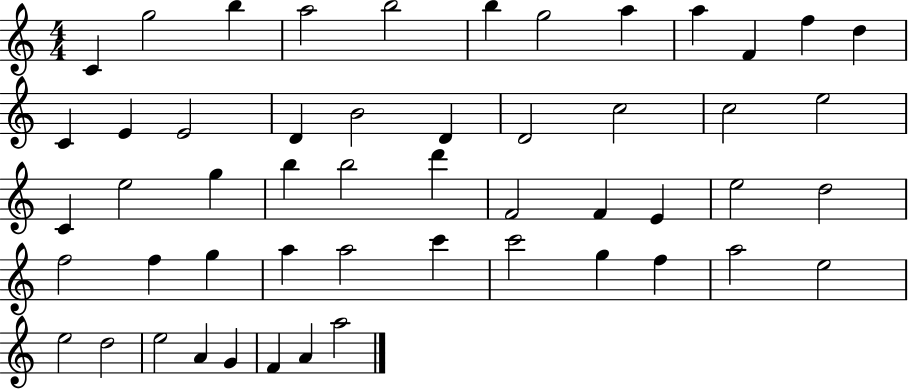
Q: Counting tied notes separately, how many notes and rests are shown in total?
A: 52